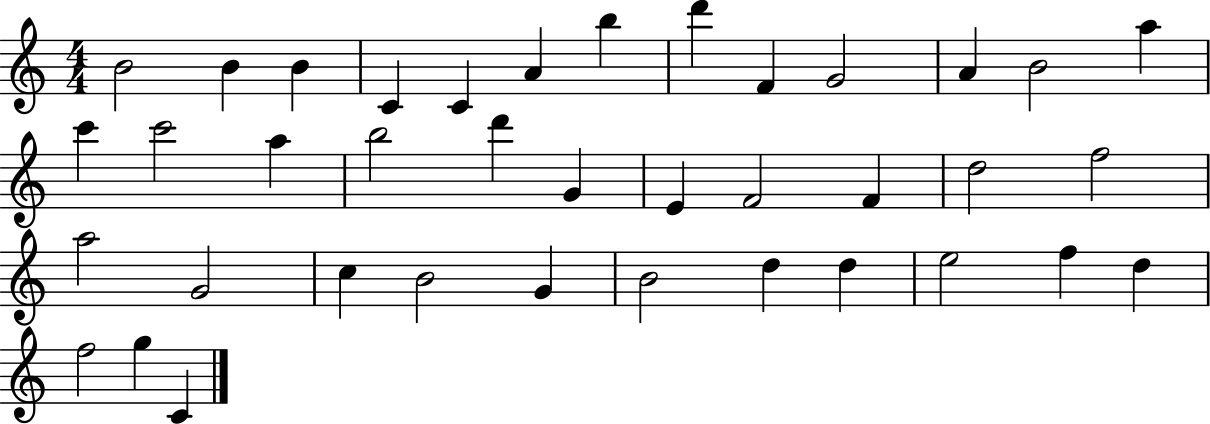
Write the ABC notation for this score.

X:1
T:
M:4/4
L:1/8
K:C
B4 B2 B2 | C2 C2 A2 b2 | d'2 F2 G4 | A2 B4 a2 |
c'2 c'4 a2 | b4 d'2 G2 | E2 F4 F2 | d4 f4 |
a4 G4 | c2 B4 G2 | B4 d2 d2 | e4 f2 d2 |
f4 g2 C2 |]